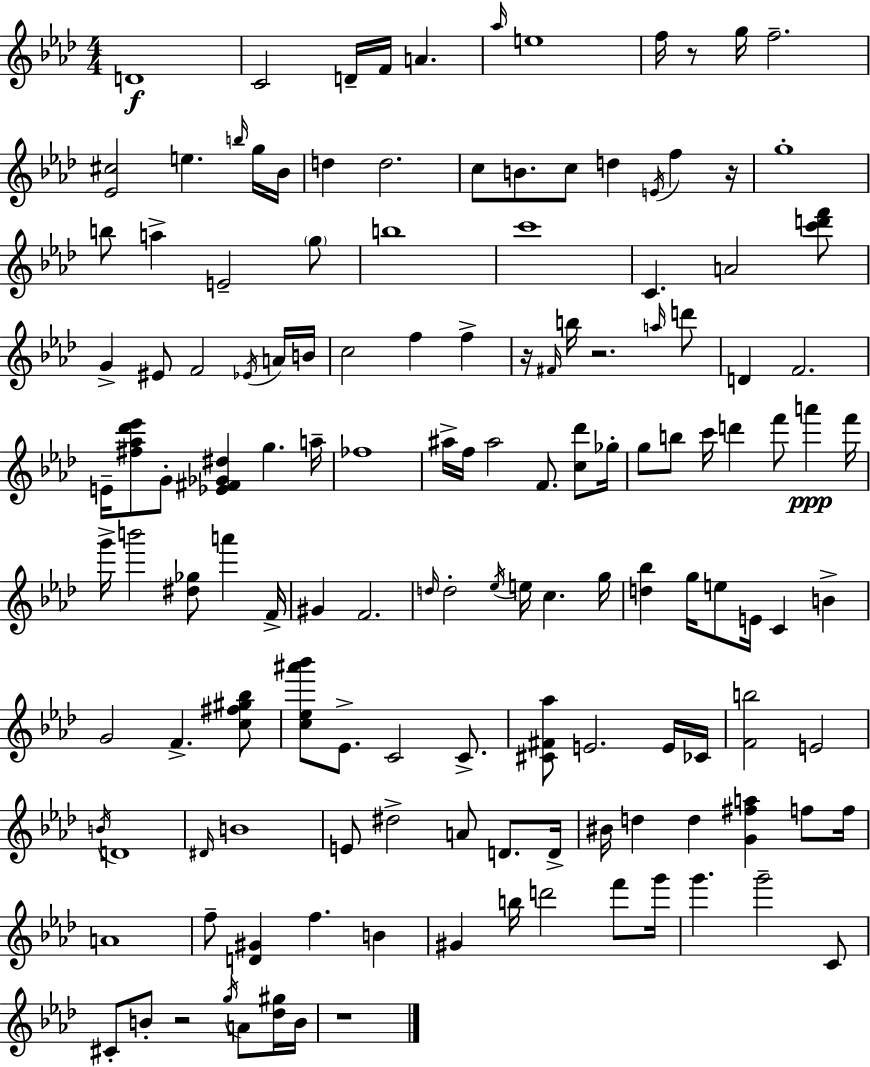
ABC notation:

X:1
T:
M:4/4
L:1/8
K:Ab
!f!=D8 | C4 !tenuto!=D/2 F/2 =A3 | {a/2} =e8 | f/2 z g/2 !tenuto!f6 |
[E^c]4 =e3 {=b/2} g/2 _B/2 | =d2 =d6 | c =B3/2 c =d2 {/=E/2} f2 z/2 | .g8 |
=b !accent!=a2 !tenuto!=E4 g | =b8 | c'8 | C3 =A4 [c'=d'f'] |
!accent!G2 ^E F4 {/_E/2} =A/2 =B/2 | c4 f2 !accent!f2 | z/2 {^F/2} =b/2 z6 {=a/2} =d' | =D2 F6 |
!tenuto!=E/2 [^fad'_e'] .G [_E^F_G^d]2 =g3 !tenuto!=a/2 | _f8 | !accent!^a/2 f/2 ^a4 F3/2 [cd'] ._g/2 | g =b c'/2 =d'2 f' !ppp!=a'2 f'/2 |
!accent!g'/2 =b'4 [^d_g] =a'2 !accent!F/2 | ^G2 F6 | {=d/2} .=d4 {/e/2} =e/2 c3 g/2 | [=db]2 g/2 =e =E/2 C2 !accent!=B2 |
G4 !accent!F3 [c^f^gb] | [ce^a'b'] !accent!E3/2 C4 !accent!C3/2 | [^C^Fa] =E6 =E/2 _C/2 | [F=b]4 =E4 |
{/=B/2} =D8 | {^D/2} =B8 | =E !accent!^d4 =A =D3/2 !accent!=D/2 | ^B/2 =d2 =d2 [G^f=a]2 =f =f/2 |
=A8 | !tenuto!f [=D^G]2 f3 =B2 | ^G2 =b/2 =d'4 f' =g'/2 | g'3 !tenuto!g'4 C |
.^C .=B z4 {/g/2} =A [d^g]/2 =B/2 | z8 |]